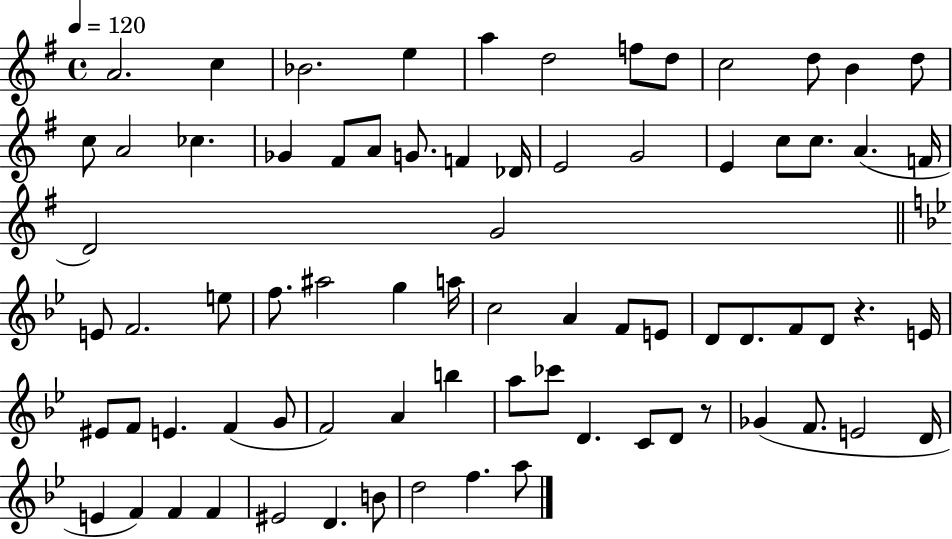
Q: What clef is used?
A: treble